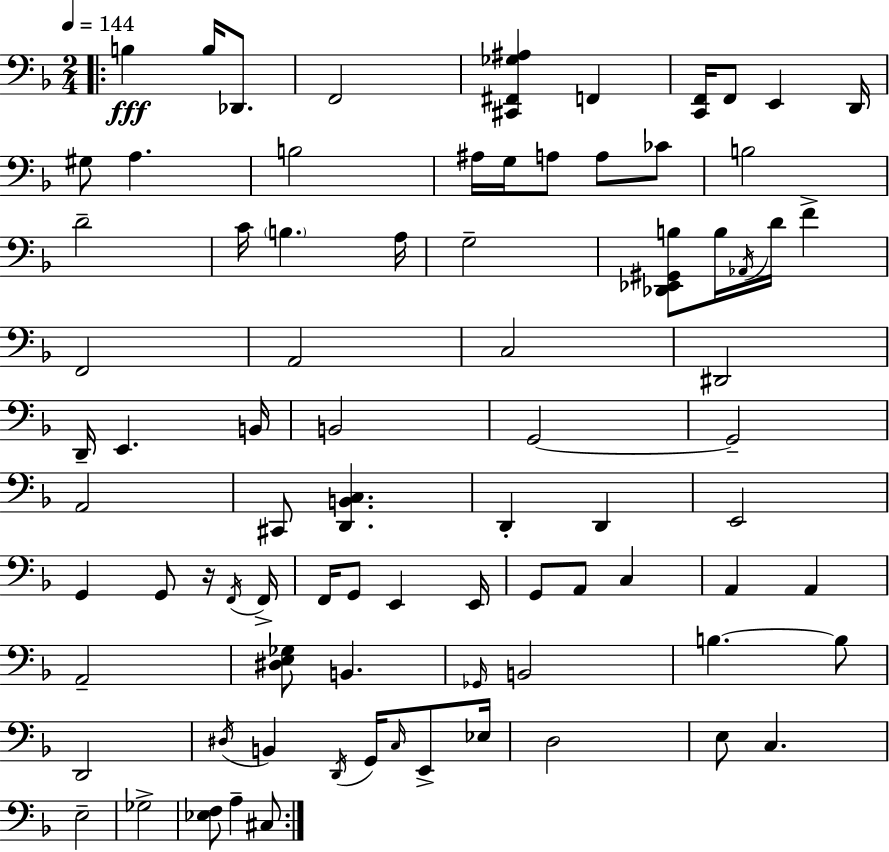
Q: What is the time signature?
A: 2/4